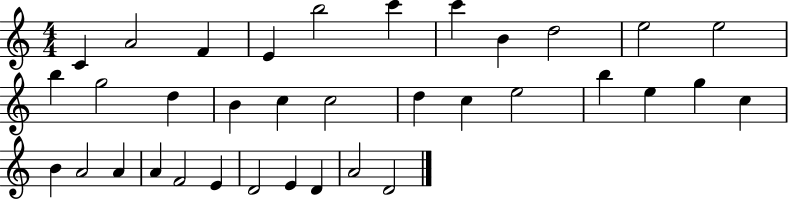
C4/q A4/h F4/q E4/q B5/h C6/q C6/q B4/q D5/h E5/h E5/h B5/q G5/h D5/q B4/q C5/q C5/h D5/q C5/q E5/h B5/q E5/q G5/q C5/q B4/q A4/h A4/q A4/q F4/h E4/q D4/h E4/q D4/q A4/h D4/h